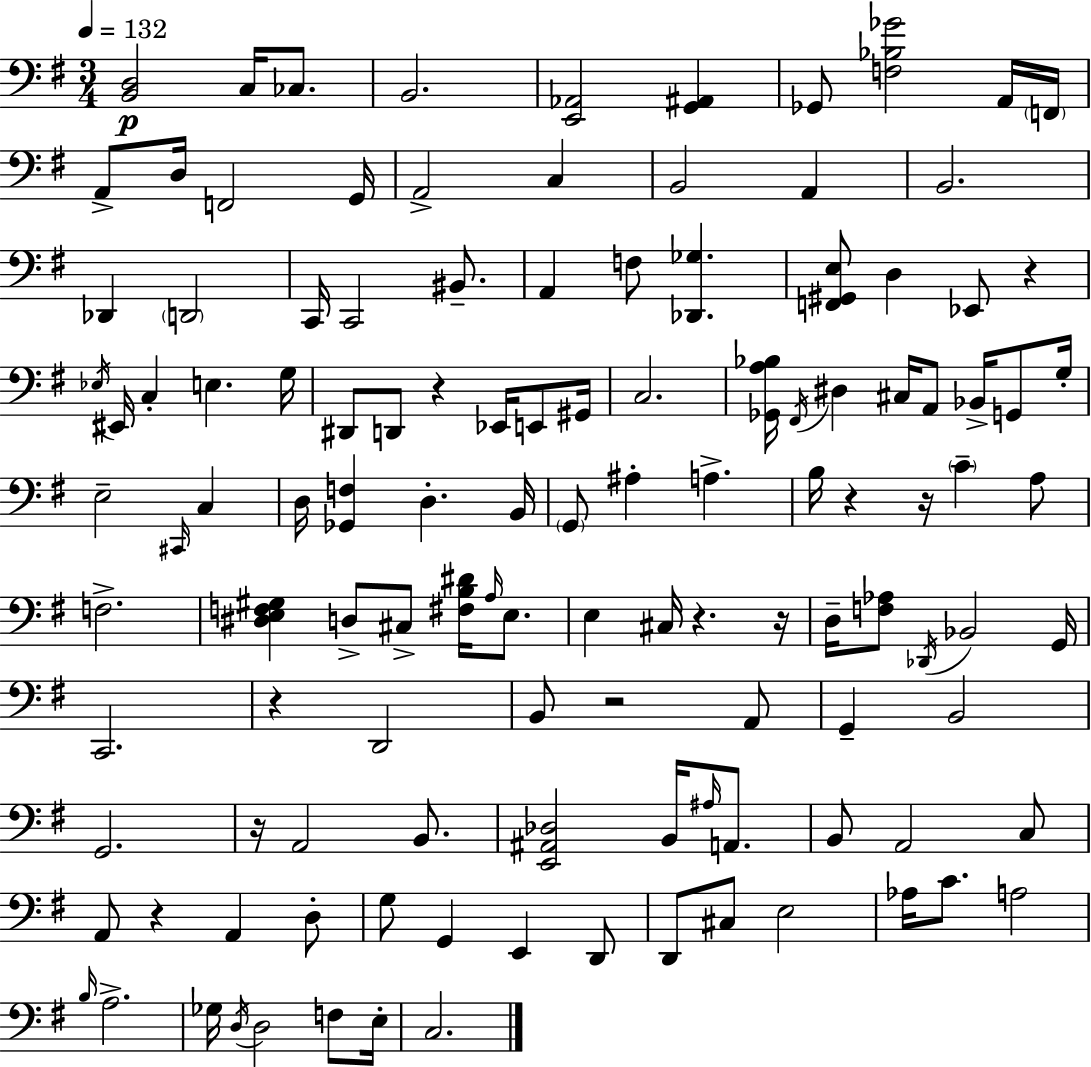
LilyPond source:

{
  \clef bass
  \numericTimeSignature
  \time 3/4
  \key e \minor
  \tempo 4 = 132
  <b, d>2\p c16 ces8. | b,2. | <e, aes,>2 <g, ais,>4 | ges,8 <f bes ges'>2 a,16 \parenthesize f,16 | \break a,8-> d16 f,2 g,16 | a,2-> c4 | b,2 a,4 | b,2. | \break des,4 \parenthesize d,2 | c,16 c,2 bis,8.-- | a,4 f8 <des, ges>4. | <f, gis, e>8 d4 ees,8 r4 | \break \acciaccatura { ees16 } eis,16 c4-. e4. g16 | dis,8 d,8 r4 ees,16 e,8 gis,16 | c2. | <ges, a bes>16 \acciaccatura { fis,16 } dis4 cis16 a,8 bes,16-> g,8 g16-. | \break e2-- \grace { cis,16 } c4 | d16 <ges, f>4 d4.-. b,16 | \parenthesize g,8 ais4-. a4.-> | b16 r4 r16 \parenthesize c'4-- a8 | \break f2.-> | <dis e f gis>4 d8-> cis8-> <fis b dis'>16 \grace { a16 } e8. | e4 cis16 r4. r16 | d16-- <f aes>8 \acciaccatura { des,16 } bes,2 g,16 | \break c,2. | r4 d,2 | b,8 r2 a,8 | g,4-- b,2 | \break g,2. | r16 a,2 b,8. | <e, ais, des>2 b,16 \grace { ais16 } a,8. | b,8 a,2 c8 | \break a,8 r4 a,4 d8-. | g8 g,4 e,4 d,8 | d,8 cis8 e2 | aes16 c'8. a2 | \break \grace { b16 } a2.-> | ges16 \acciaccatura { d16 } d2 f8 e16-. | c2. | \bar "|."
}